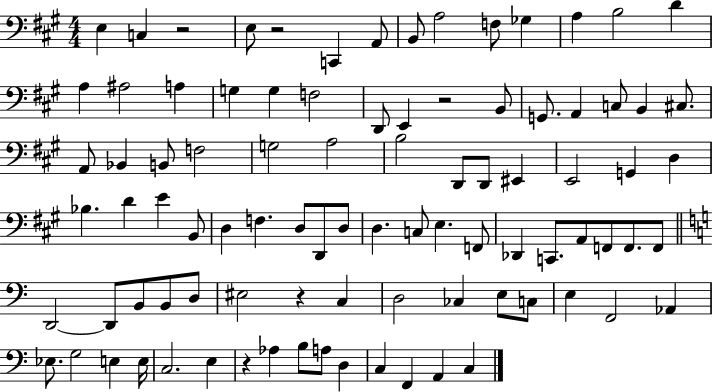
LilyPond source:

{
  \clef bass
  \numericTimeSignature
  \time 4/4
  \key a \major
  e4 c4 r2 | e8 r2 c,4 a,8 | b,8 a2 f8 ges4 | a4 b2 d'4 | \break a4 ais2 a4 | g4 g4 f2 | d,8 e,4 r2 b,8 | g,8. a,4 c8 b,4 cis8. | \break a,8 bes,4 b,8 f2 | g2 a2 | b2 d,8 d,8 eis,4 | e,2 g,4 d4 | \break bes4. d'4 e'4 b,8 | d4 f4. d8 d,8 d8 | d4. c8 e4. f,8 | des,4 c,8. a,8 f,8 f,8. f,8 | \break \bar "||" \break \key c \major d,2~ d,8 b,8 b,8 d8 | eis2 r4 c4 | d2 ces4 e8 c8 | e4 f,2 aes,4 | \break ees8. g2 e4 e16 | c2. e4 | r4 aes4 b8 a8 d4 | c4 f,4 a,4 c4 | \break \bar "|."
}